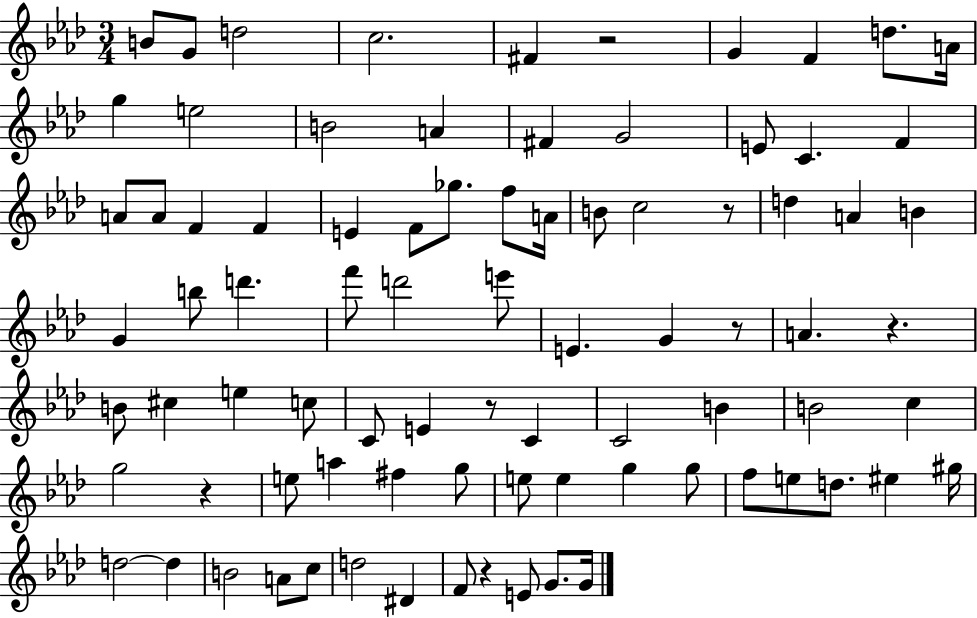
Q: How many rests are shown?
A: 7